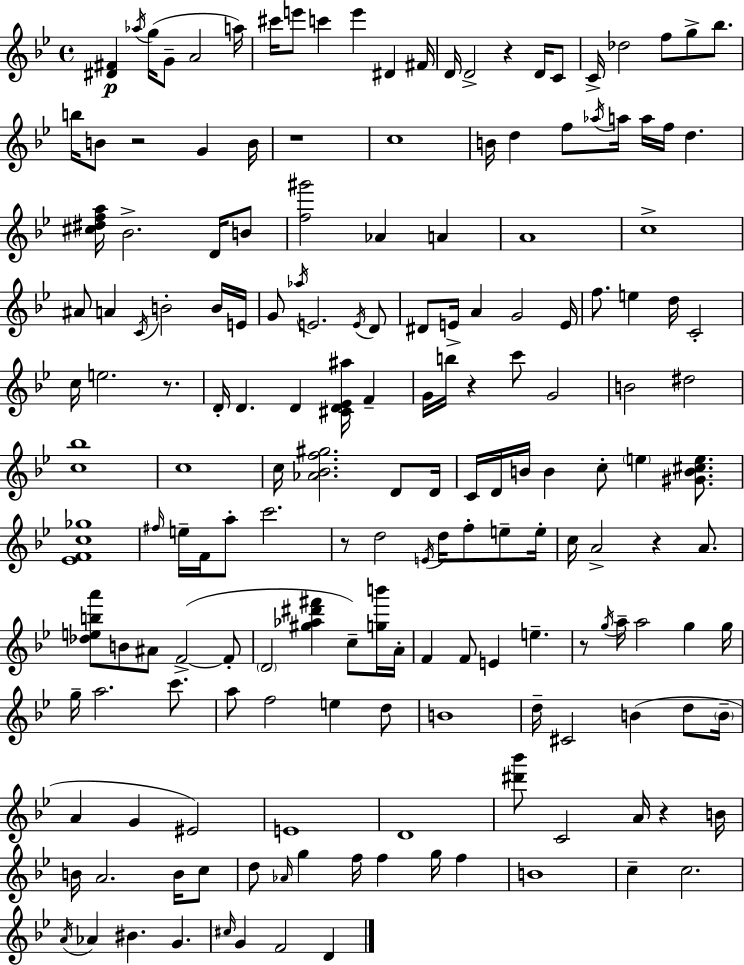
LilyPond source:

{
  \clef treble
  \time 4/4
  \defaultTimeSignature
  \key g \minor
  <dis' fis'>4\p \acciaccatura { aes''16 }( g''16 g'8-- a'2 a''16) | cis'''16 e'''8 c'''4 e'''4 dis'4 fis'16 | d'16 d'2-> r4 d'16 c'8 | c'16-> des''2 f''8 g''8-> bes''8. | \break b''16 b'8 r2 g'4 b'16 | r1 | c''1 | b'16 d''4 f''8 \acciaccatura { aes''16 } a''16 a''16 f''16 d''4. | \break <cis'' dis'' f'' a''>16 bes'2.-> d'16 b'8 | <f'' gis'''>2 aes'4 a'4 | a'1 | c''1-> | \break ais'8 a'4 \acciaccatura { c'16 } b'2-. b'16 e'16 | g'8 \acciaccatura { aes''16 } e'2. \acciaccatura { e'16 } d'8 | dis'8 e'16-> a'4 g'2 e'16 | f''8. e''4 d''16 c'2-. | \break c''16 e''2. r8. | d'16-. d'4. d'4 <cis' d' ees' ais''>16 f'4-- | g'16 b''16 r4 c'''8 g'2 | b'2 dis''2 | \break <c'' bes''>1 | c''1 | c''16 <aes' bes' f'' gis''>2. d'8 d'16 | c'16 d'16 b'16 b'4 c''8-. \parenthesize e''4 <gis' b' cis'' e''>8. | \break <ees' f' c'' ges''>1 | \grace { fis''16 } e''16-- f'16 a''8-. c'''2. | r8 d''2 \acciaccatura { e'16 } d''16 f''8-. e''8-- e''16-. | c''16 a'2-> r4 a'8. | \break <des'' e'' b'' a'''>8 b'8 ais'8 f'2->~( f'8-. | \parenthesize d'2 <gis'' aes'' dis''' fis'''>4 c''8--) <g'' b'''>16 a'16-. | f'4 f'8 e'4 e''4.-- | r8 \acciaccatura { g''16 } a''16-- a''2 g''4 g''16 | \break g''16-- a''2. c'''8. | a''8 f''2 e''4 d''8 | b'1 | d''16-- cis'2 b'4( d''8 \parenthesize b'16-- | \break a'4 g'4 eis'2) | e'1 | d'1 | <dis''' bes'''>8 c'2 a'16 r4 b'16 | \break b'16 a'2. b'16 c''8 | d''8 \grace { aes'16 } g''4 f''16 f''4 g''16 f''4 | b'1 | c''4-- c''2. | \break \acciaccatura { a'16 } aes'4 bis'4. g'4. | \grace { cis''16 } g'4 f'2 d'4 | \bar "|."
}